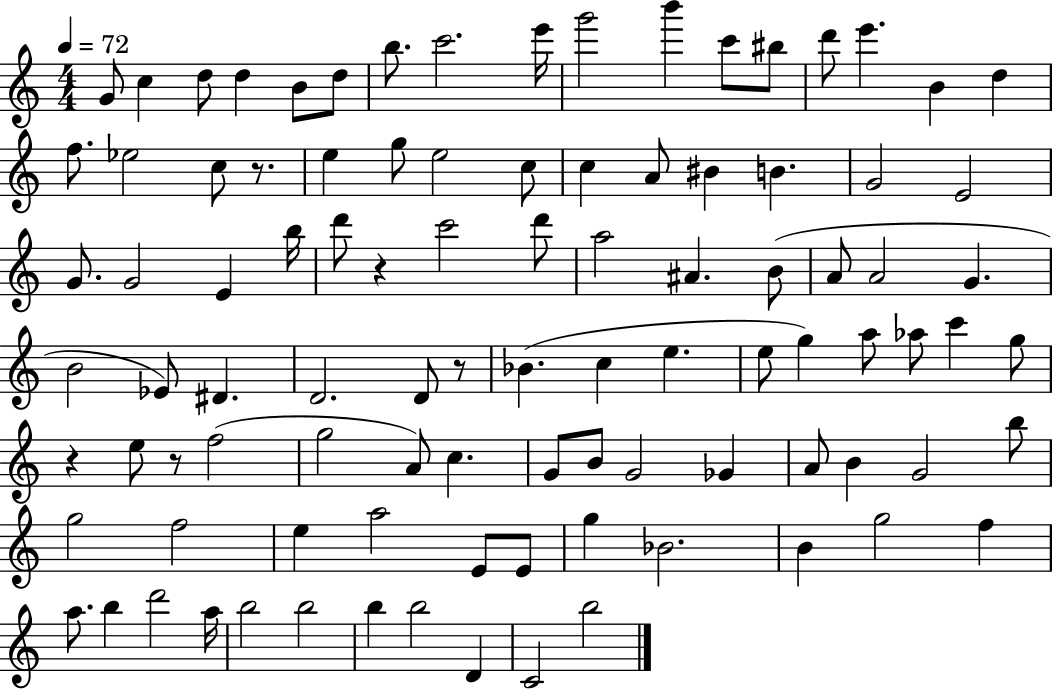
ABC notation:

X:1
T:
M:4/4
L:1/8
Q:1/4=72
K:C
G c2 d d2 B d | b3/2 c'6 e'/2 | g'4 b'2 c' ^b | d' e'3 B2 d2 |
f3/2 _e4 c z3/2 | e2 g e4 c | c2 A ^B2 =B3 | G4 E4 |
G3/2 G4 E2 b/2 | d' z2 c'4 d' | a4 ^A3 (B | A A4 G3 |
B4 _E) ^D3 | D6 D z | (_B3 c2 e3 | e g2) a _a c'2 g |
z2 e z (f4 | g4 A) c3 | G B G4 _G2 | A B2 G4 b |
g4 f4 | e2 a4 E E | g2 _B6 | B2 g4 f2 |
a3/2 b2 d'4 a/2 | b4 b4 | b2 b4 D2 | C4 b4 |]